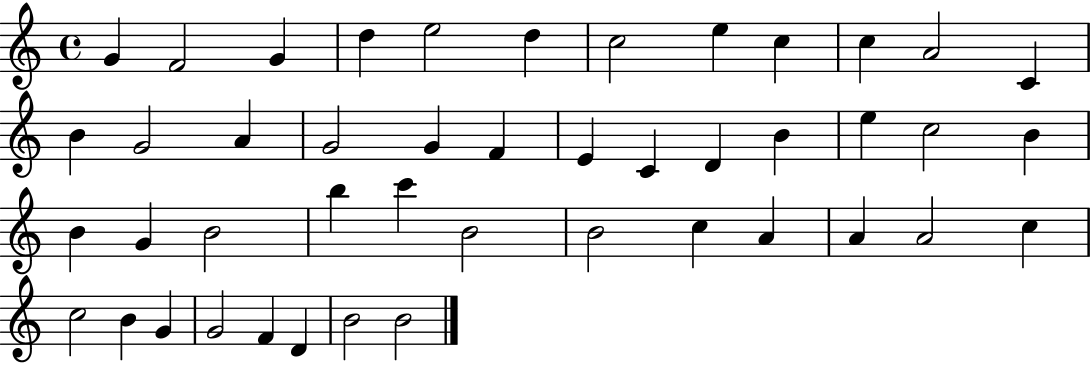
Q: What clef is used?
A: treble